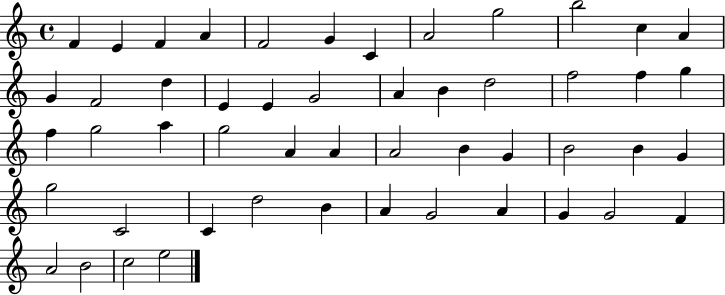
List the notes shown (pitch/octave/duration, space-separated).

F4/q E4/q F4/q A4/q F4/h G4/q C4/q A4/h G5/h B5/h C5/q A4/q G4/q F4/h D5/q E4/q E4/q G4/h A4/q B4/q D5/h F5/h F5/q G5/q F5/q G5/h A5/q G5/h A4/q A4/q A4/h B4/q G4/q B4/h B4/q G4/q G5/h C4/h C4/q D5/h B4/q A4/q G4/h A4/q G4/q G4/h F4/q A4/h B4/h C5/h E5/h